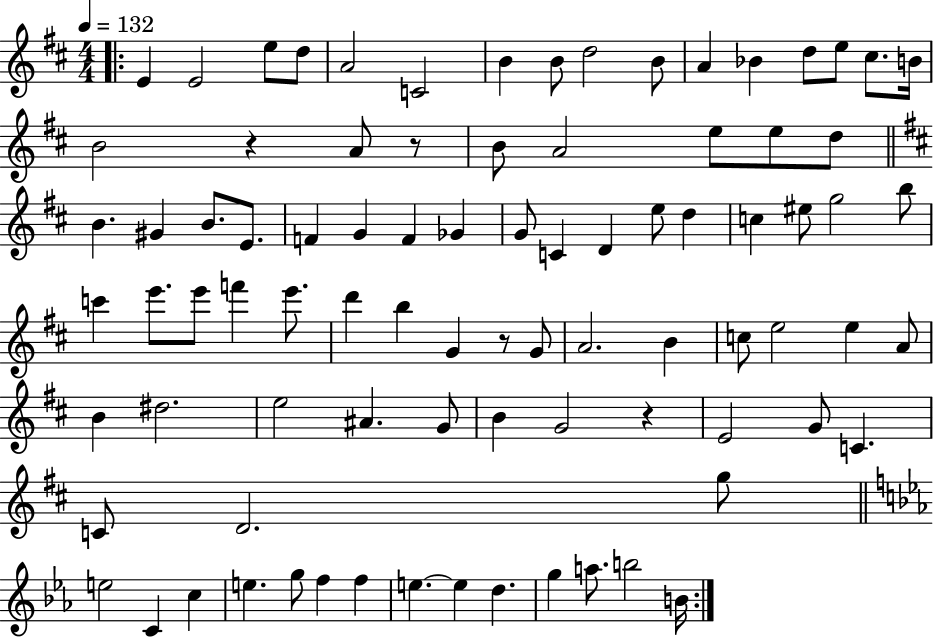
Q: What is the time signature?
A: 4/4